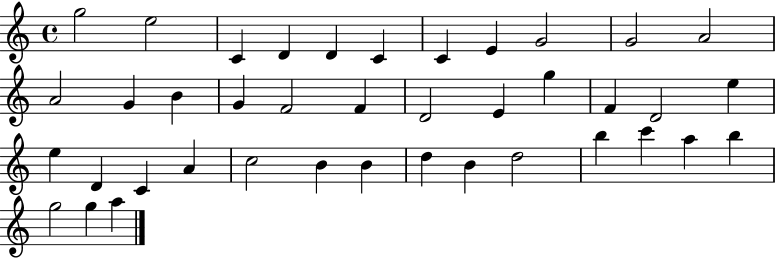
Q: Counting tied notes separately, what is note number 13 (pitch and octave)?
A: G4